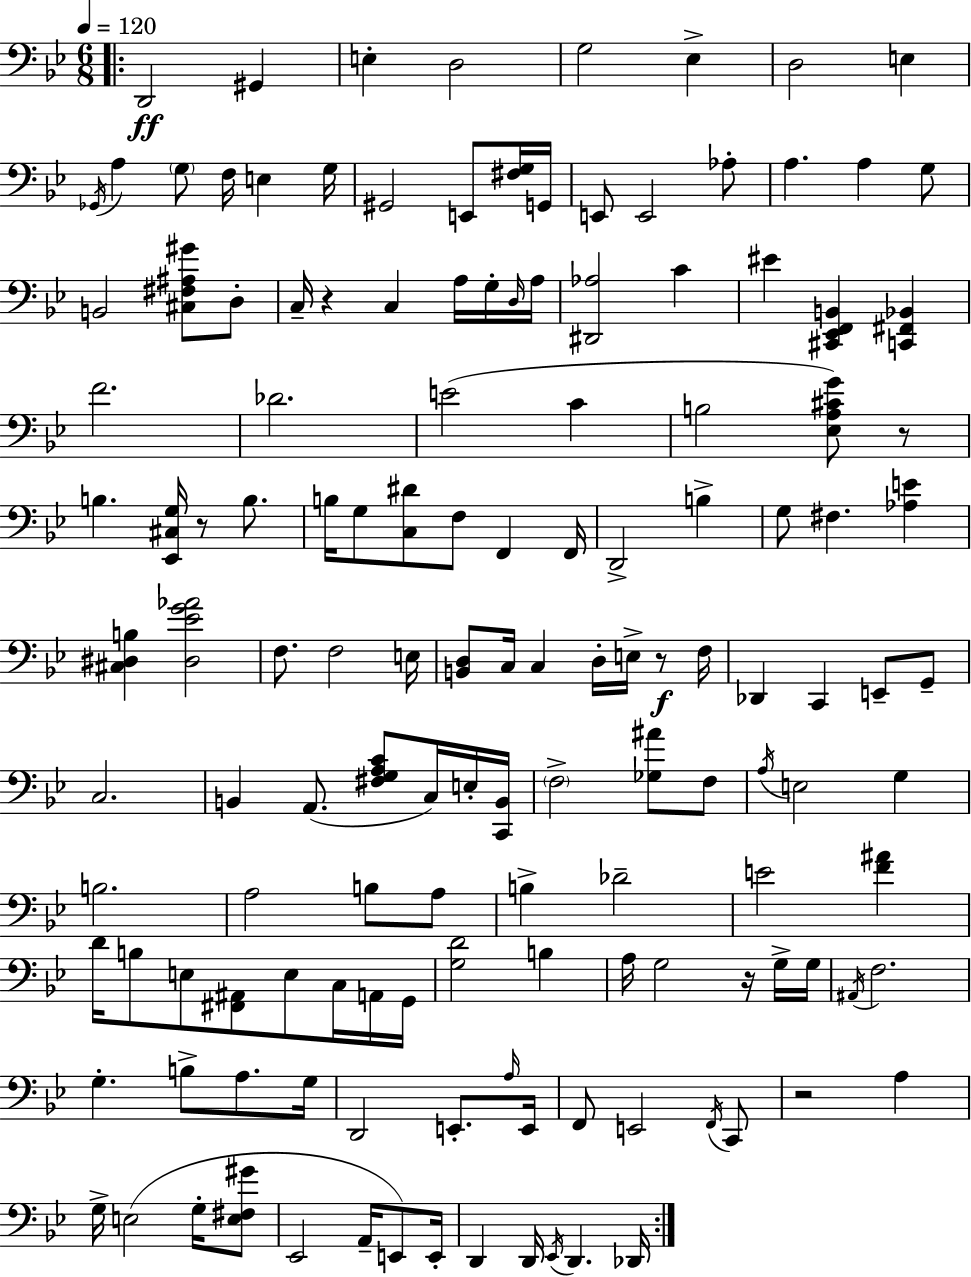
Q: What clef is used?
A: bass